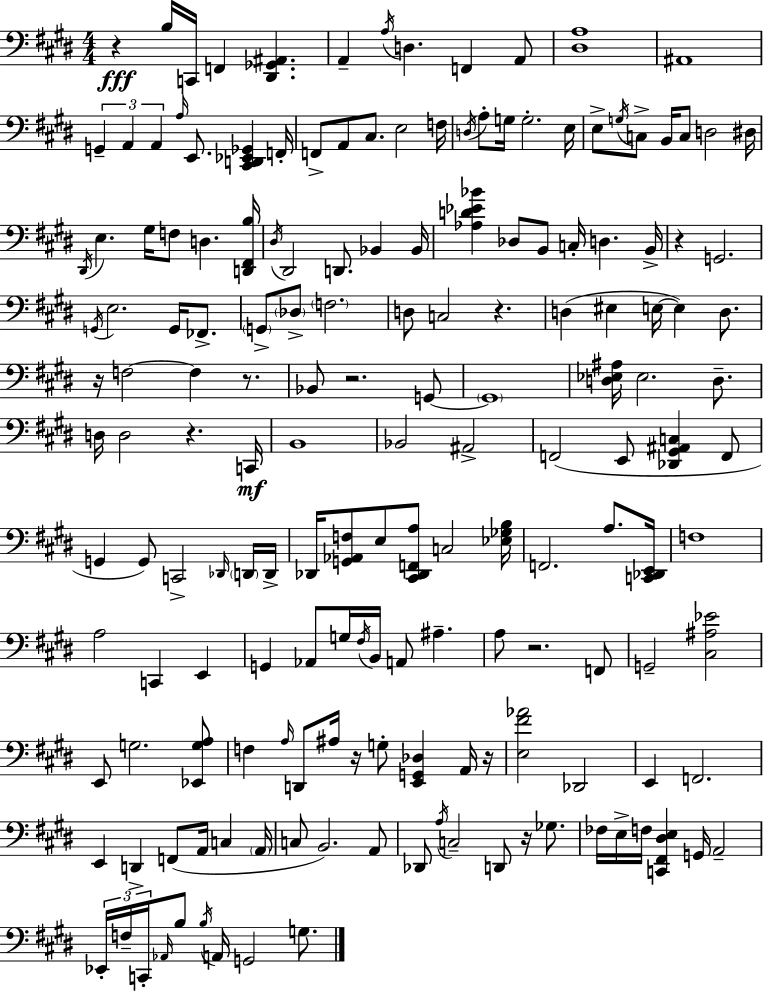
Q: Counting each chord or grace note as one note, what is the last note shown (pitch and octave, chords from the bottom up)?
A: G3